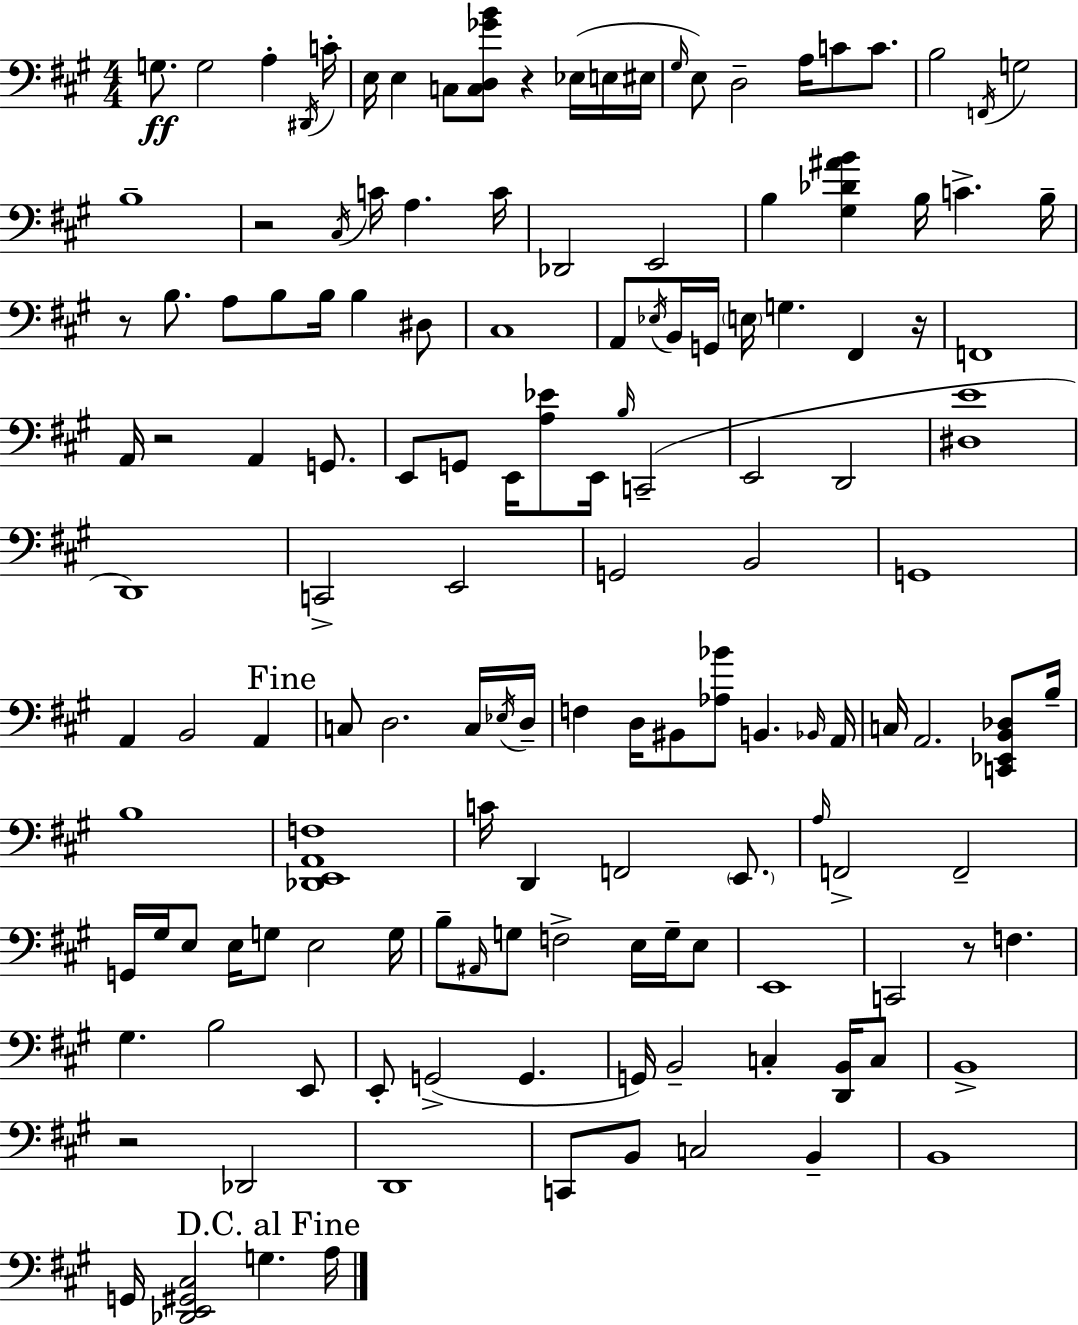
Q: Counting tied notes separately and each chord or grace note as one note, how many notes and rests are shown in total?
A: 142